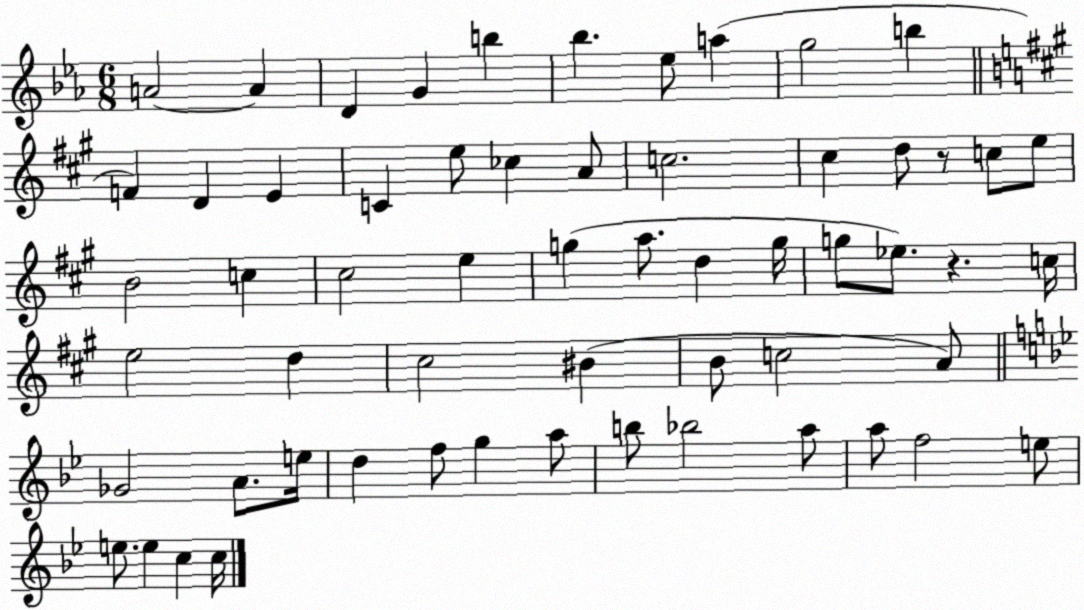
X:1
T:
M:6/8
L:1/8
K:Eb
=A4- =A2 | D2 G2 =b2 | b3 e (=a2 | g4 =b2 ||
K:A
=F2) D2 E2 | =C2 e _c2 A | =c6 | c2 d z =c e |
B4 =c2 | c4 e2 | (=g2 a3/2 d2 =g/2 | =g _e3/2) z3 =c/2 |
e4 d2 | c4 (^B2 | B =c4 A) ||
K:Bb
_G4 A3/2 =e/2 | d2 f g2 a | =b _b4 a | a f4 =e |
=e3/2 =e2 c2 c/2 |]